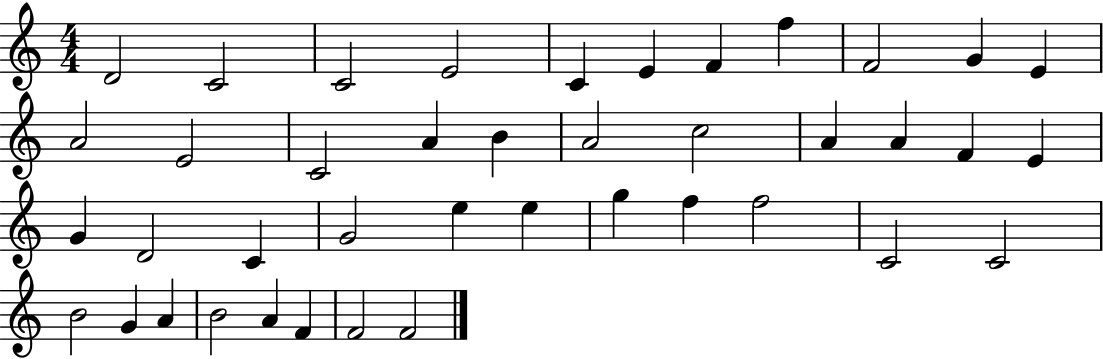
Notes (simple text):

D4/h C4/h C4/h E4/h C4/q E4/q F4/q F5/q F4/h G4/q E4/q A4/h E4/h C4/h A4/q B4/q A4/h C5/h A4/q A4/q F4/q E4/q G4/q D4/h C4/q G4/h E5/q E5/q G5/q F5/q F5/h C4/h C4/h B4/h G4/q A4/q B4/h A4/q F4/q F4/h F4/h